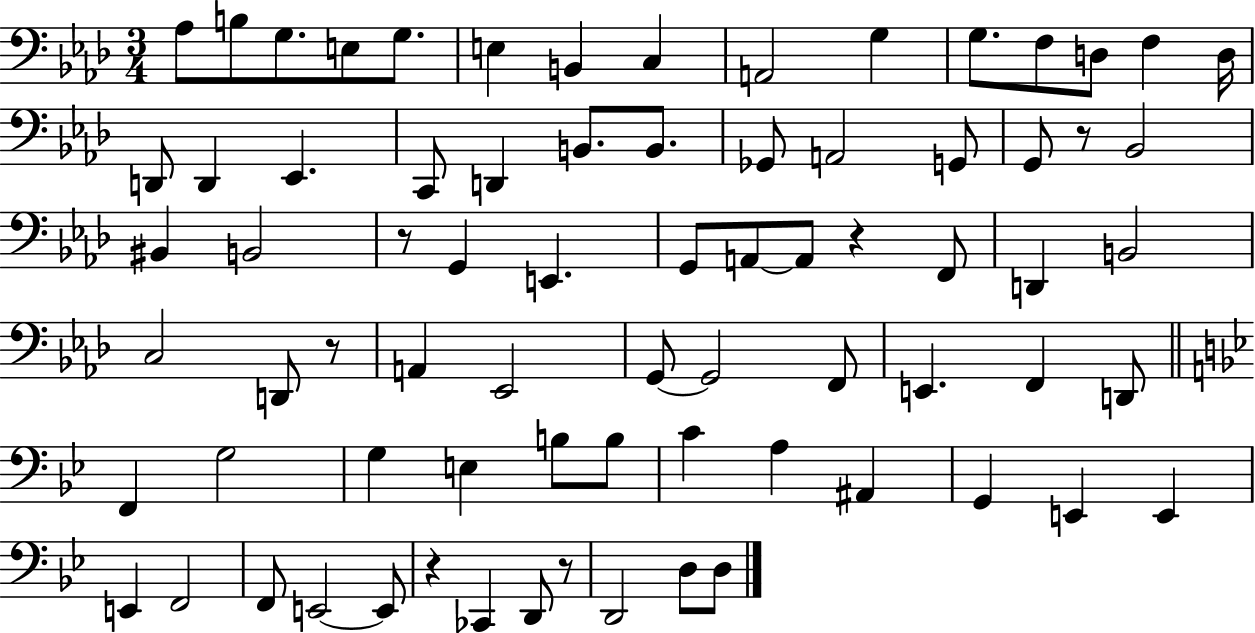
X:1
T:
M:3/4
L:1/8
K:Ab clef=bass
A, =B, G,3/2 =E, G,3/2 | =E,2 =B,,2 C,2 | =A,,4 G,2 | G,3/2 F, =D, F,2 =D,/2 |
=D,, =D,,2 E,,3 | C,, =D,,2 =B,,3/2 =B,,3/2 | _G,, =A,,4 =G,, | G,, z B,,4 |
^B,,2 =B,,4 | z G,,2 =E,,3 | G,, =A,,- =A,, z2 F,, | =D,,2 =B,,4 |
C,4 =D,, z | =A,,2 E,,4 | G,,- G,,4 F,, | =E,,3 F,,2 =D,, ||
K:Bb clef=bass
F,,2 G,4 | G,2 =E,2 =B, =B, | C2 A,2 ^A,,2 | G,,2 =E,,2 =E,,2 |
=E,,2 F,,4 | F,, =E,,4- =E,, | z2 _C,,2 D,, z | D,,4 D, D, |]